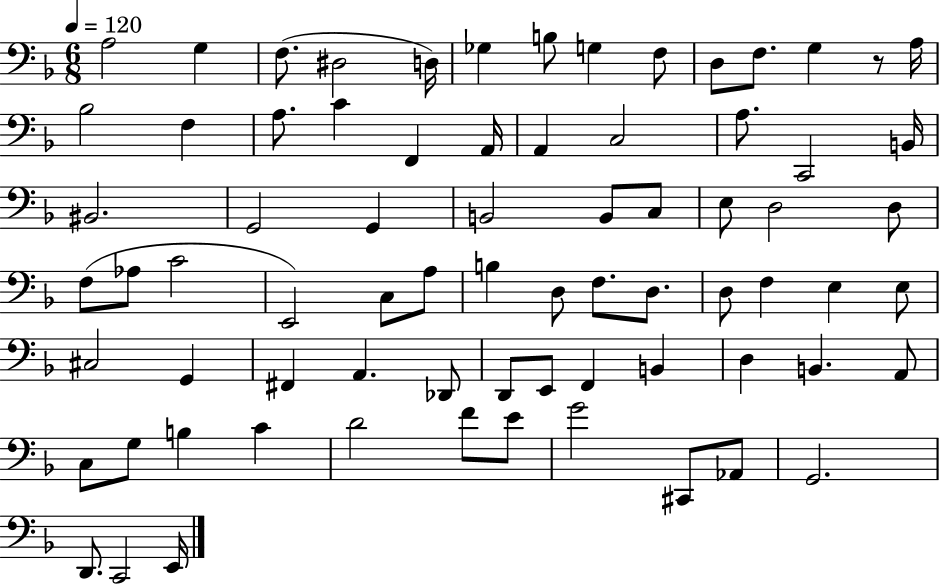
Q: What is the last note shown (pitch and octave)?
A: E2